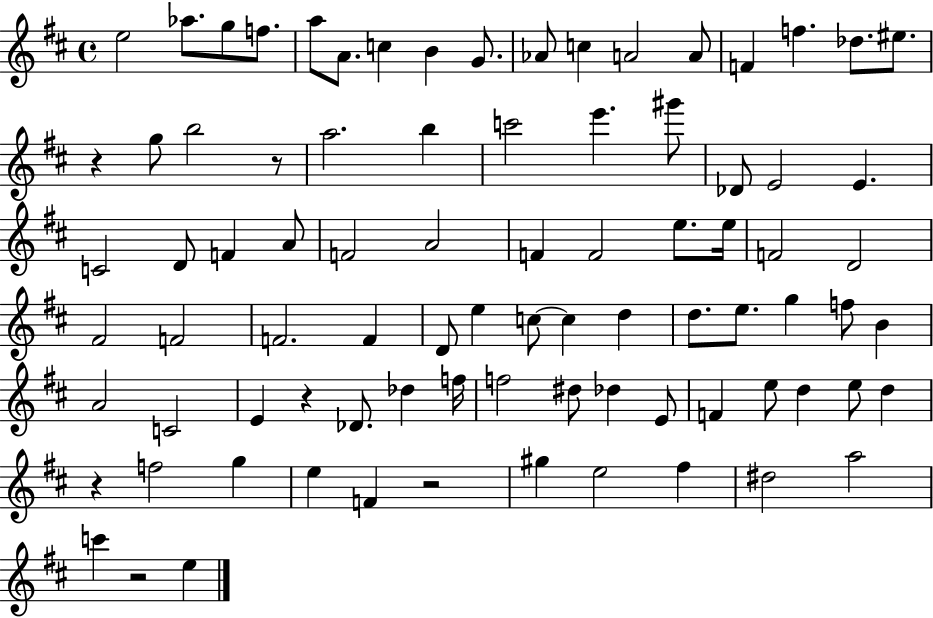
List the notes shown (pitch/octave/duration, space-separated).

E5/h Ab5/e. G5/e F5/e. A5/e A4/e. C5/q B4/q G4/e. Ab4/e C5/q A4/h A4/e F4/q F5/q. Db5/e. E#5/e. R/q G5/e B5/h R/e A5/h. B5/q C6/h E6/q. G#6/e Db4/e E4/h E4/q. C4/h D4/e F4/q A4/e F4/h A4/h F4/q F4/h E5/e. E5/s F4/h D4/h F#4/h F4/h F4/h. F4/q D4/e E5/q C5/e C5/q D5/q D5/e. E5/e. G5/q F5/e B4/q A4/h C4/h E4/q R/q Db4/e. Db5/q F5/s F5/h D#5/e Db5/q E4/e F4/q E5/e D5/q E5/e D5/q R/q F5/h G5/q E5/q F4/q R/h G#5/q E5/h F#5/q D#5/h A5/h C6/q R/h E5/q